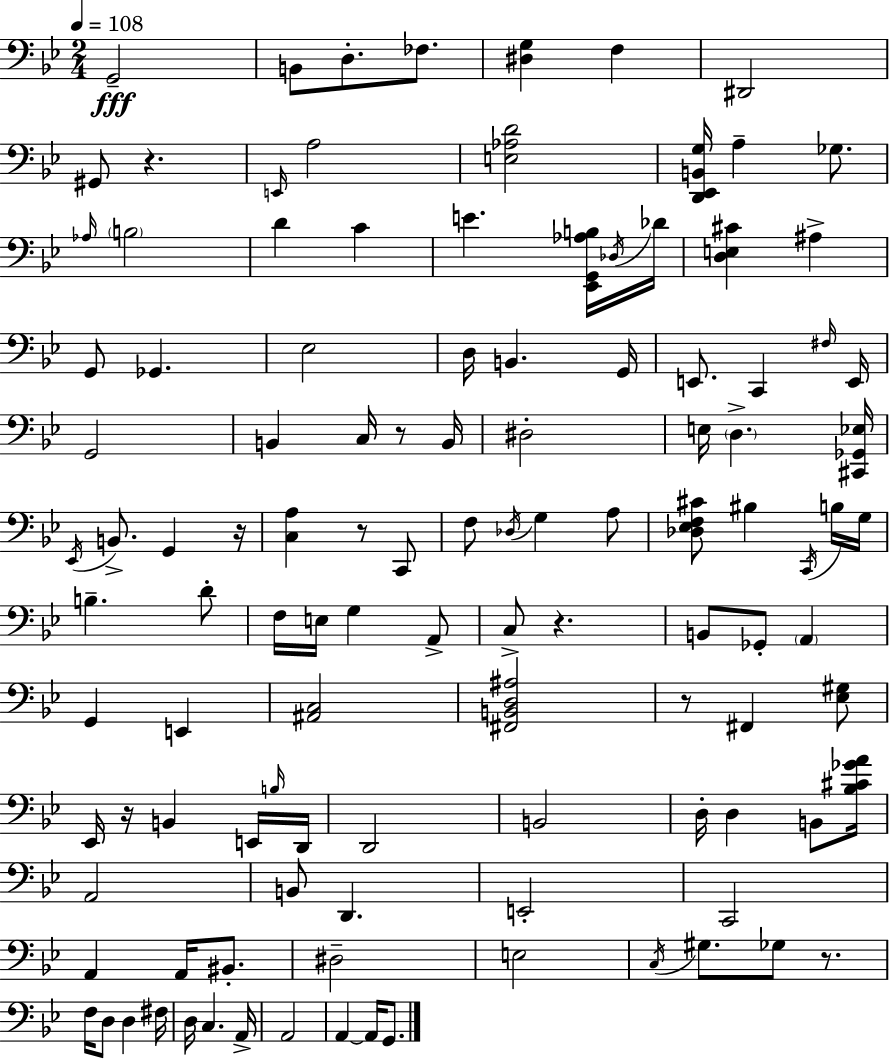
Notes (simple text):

G2/h B2/e D3/e. Fb3/e. [D#3,G3]/q F3/q D#2/h G#2/e R/q. {E2/s} A3/h [E3,Ab3,D4]/h [D2,Eb2,B2,G3]/s A3/q Gb3/e. {Ab3/s} B3/h D4/q C4/q E4/q. [Eb2,G2,Ab3,B3]/s {Db3/s} Db4/s [D3,E3,C#4]/q A#3/q G2/e Gb2/q. Eb3/h D3/s B2/q. G2/s E2/e. C2/q {F#3/s} E2/s G2/h B2/q C3/s R/e B2/s D#3/h E3/s D3/q. [C#2,Gb2,Eb3]/s {Eb2/s} B2/e. G2/q R/s [C3,A3]/q R/e C2/e F3/e {Db3/s} G3/q A3/e [Db3,Eb3,F3,C#4]/e B#3/q {C2/s} B3/s G3/s B3/q. D4/e F3/s E3/s G3/q A2/e C3/e R/q. B2/e Gb2/e A2/q G2/q E2/q [A#2,C3]/h [F#2,B2,D3,A#3]/h R/e F#2/q [Eb3,G#3]/e Eb2/s R/s B2/q E2/s {B3/s} D2/s D2/h B2/h D3/s D3/q B2/e [Bb3,C#4,Gb4,A4]/s A2/h B2/e D2/q. E2/h C2/h A2/q A2/s B#2/e. D#3/h E3/h {C3/s} G#3/e. Gb3/e R/e. F3/s D3/e D3/q F#3/s D3/s C3/q. A2/s A2/h A2/q A2/s G2/e.